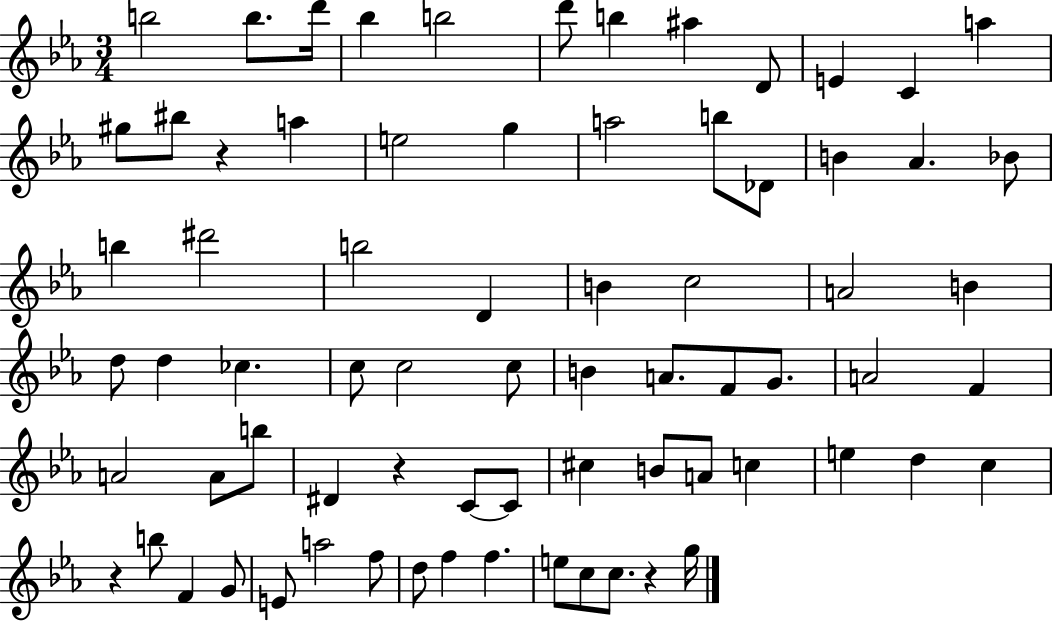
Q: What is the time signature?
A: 3/4